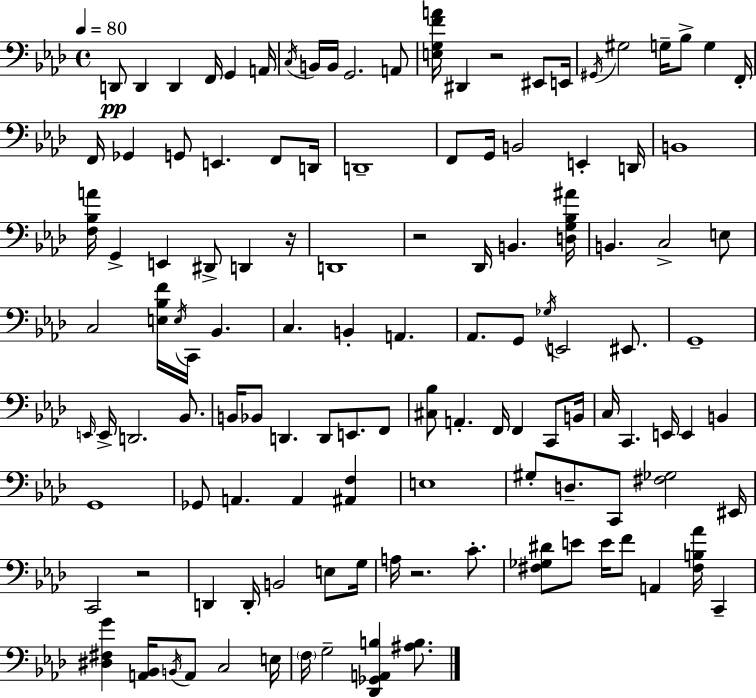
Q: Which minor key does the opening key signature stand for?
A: F minor